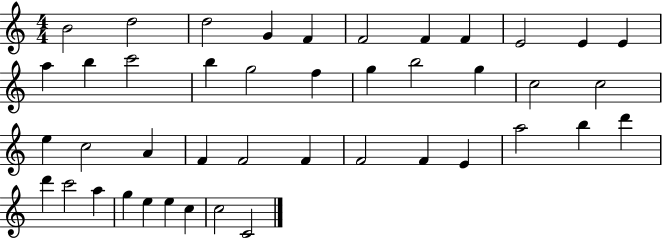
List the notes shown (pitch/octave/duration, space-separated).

B4/h D5/h D5/h G4/q F4/q F4/h F4/q F4/q E4/h E4/q E4/q A5/q B5/q C6/h B5/q G5/h F5/q G5/q B5/h G5/q C5/h C5/h E5/q C5/h A4/q F4/q F4/h F4/q F4/h F4/q E4/q A5/h B5/q D6/q D6/q C6/h A5/q G5/q E5/q E5/q C5/q C5/h C4/h